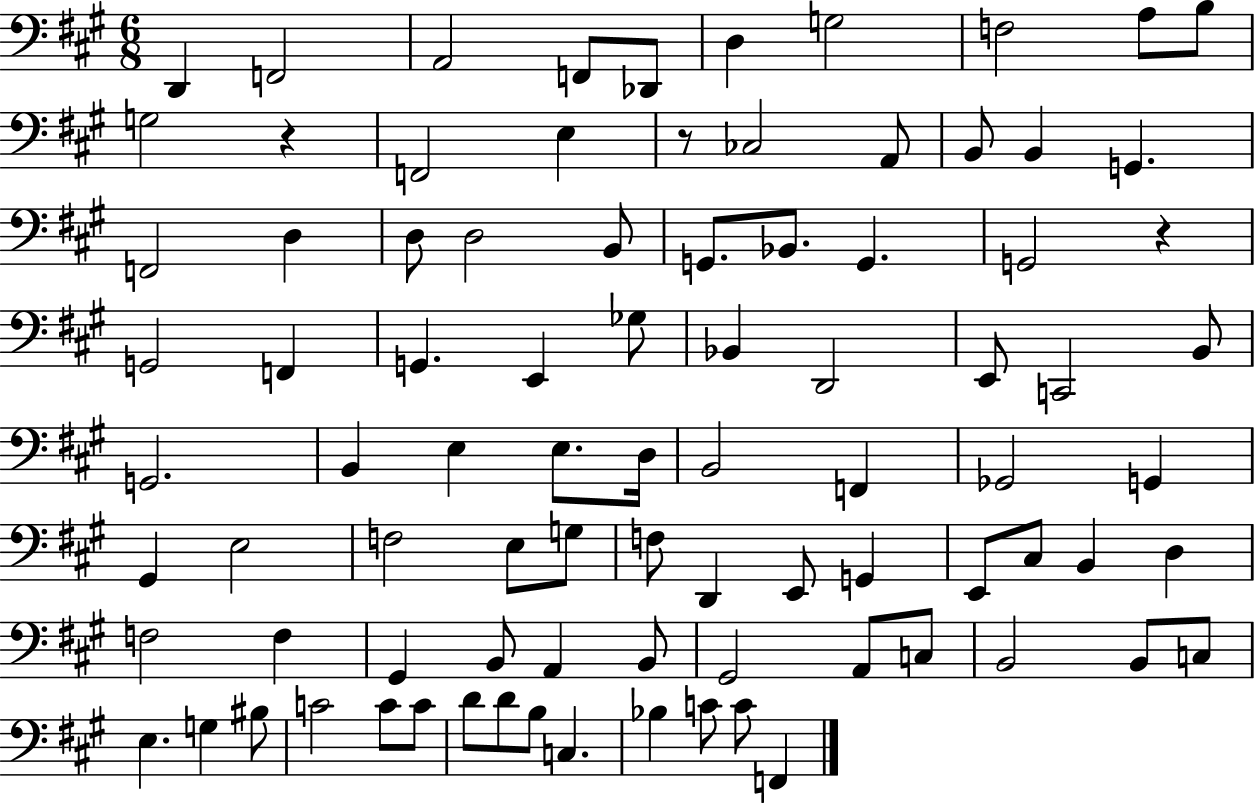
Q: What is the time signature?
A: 6/8